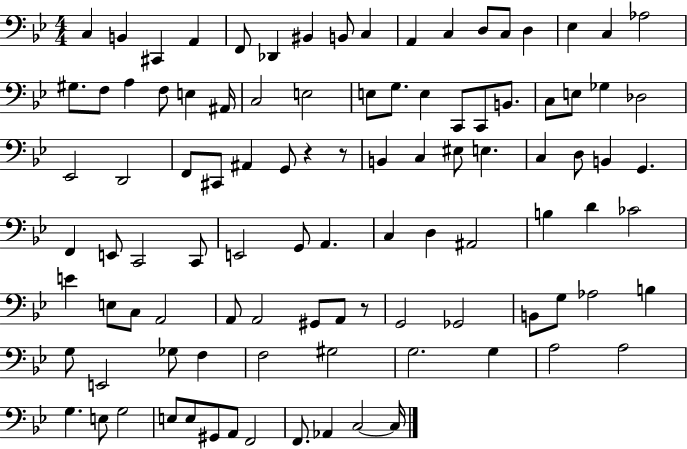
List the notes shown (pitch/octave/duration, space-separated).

C3/q B2/q C#2/q A2/q F2/e Db2/q B#2/q B2/e C3/q A2/q C3/q D3/e C3/e D3/q Eb3/q C3/q Ab3/h G#3/e. F3/e A3/q F3/e E3/q A#2/s C3/h E3/h E3/e G3/e. E3/q C2/e C2/e B2/e. C3/e E3/e Gb3/q Db3/h Eb2/h D2/h F2/e C#2/e A#2/q G2/e R/q R/e B2/q C3/q E#3/e E3/q. C3/q D3/e B2/q G2/q. F2/q E2/e C2/h C2/e E2/h G2/e A2/q. C3/q D3/q A#2/h B3/q D4/q Cb4/h E4/q E3/e C3/e A2/h A2/e A2/h G#2/e A2/e R/e G2/h Gb2/h B2/e G3/e Ab3/h B3/q G3/e E2/h Gb3/e F3/q F3/h G#3/h G3/h. G3/q A3/h A3/h G3/q. E3/e G3/h E3/e E3/e G#2/e A2/e F2/h F2/e. Ab2/q C3/h C3/s